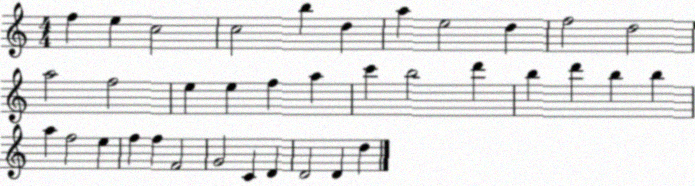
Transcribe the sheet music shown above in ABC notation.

X:1
T:
M:4/4
L:1/8
K:C
f2 e2 c4 | c4 b2 d2 | a2 e4 d2 | f4 d4 |
a4 f4 | e2 e2 f2 a2 | c'2 b4 d'2 | b2 d'2 b2 b2 |
a2 f4 e2 | f2 f2 F4 | G4 C2 D2 | D4 D2 d2 |]